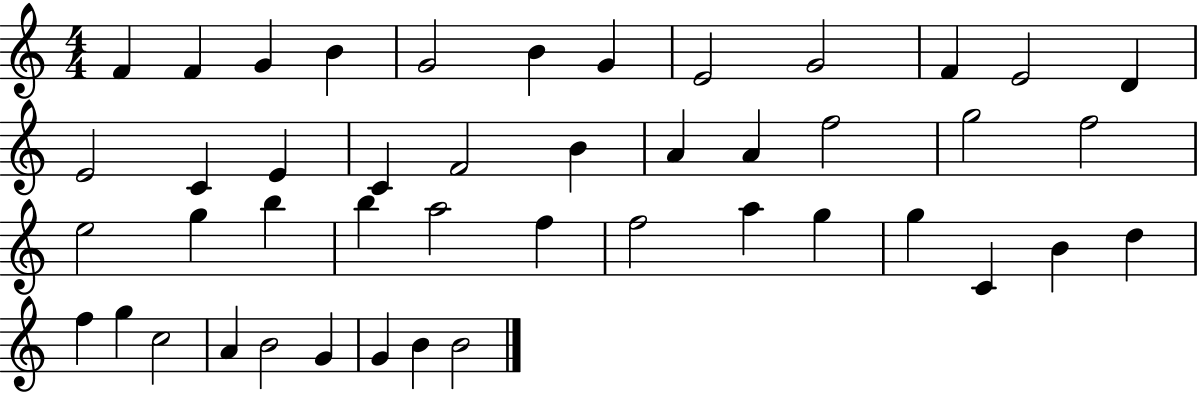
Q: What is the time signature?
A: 4/4